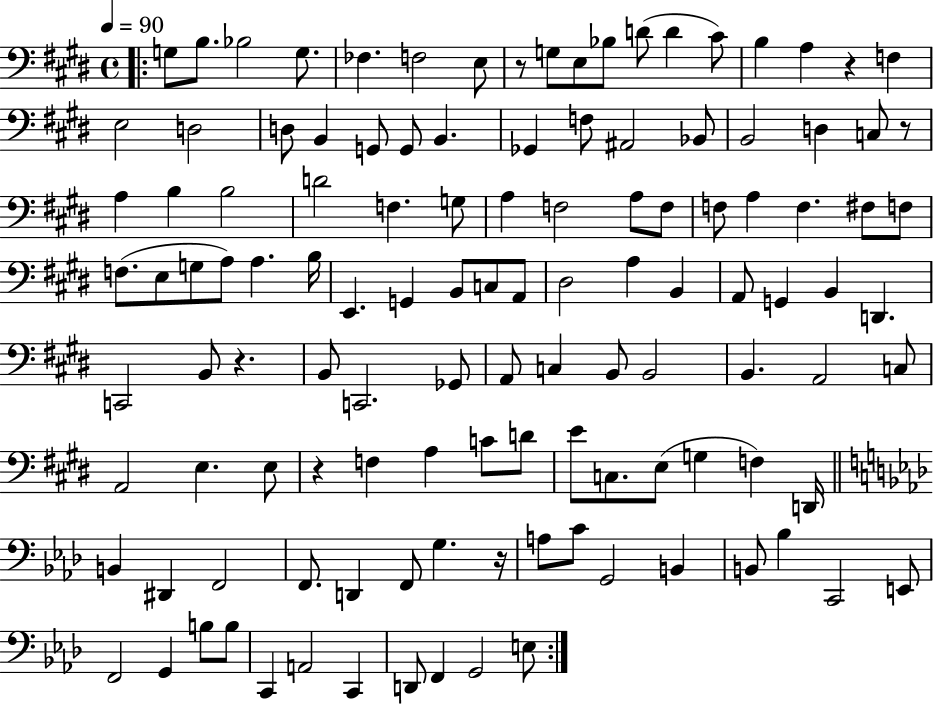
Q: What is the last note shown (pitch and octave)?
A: E3